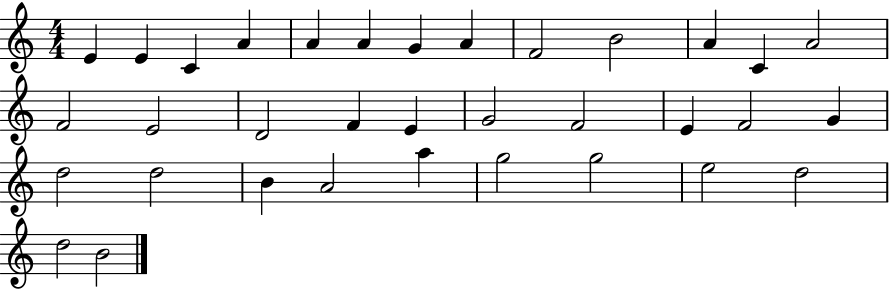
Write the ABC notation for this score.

X:1
T:
M:4/4
L:1/8
K:C
E2 E2 C2 A2 | A2 A2 G2 A2 | F4 B4 | A2 C2 A4 |
F4 E4 | D4 F2 E2 | G4 F4 | E2 F4 G2 |
d4 d4 | B2 A4 a2 | g4 g4 | e4 d4 |
d4 B4 |]